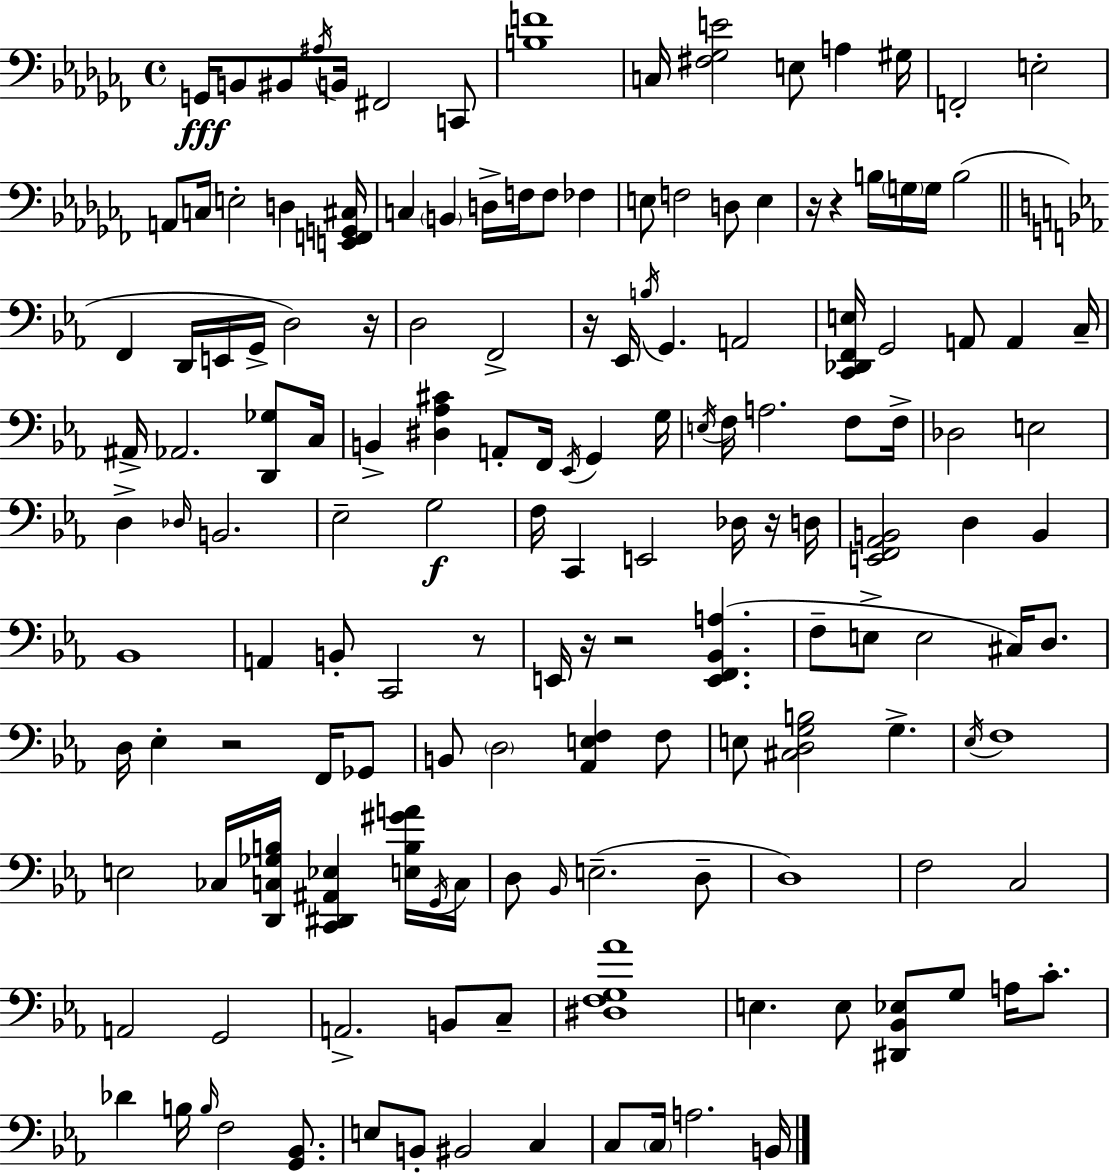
G2/s B2/e B#2/e {A#3/s} B2/s F#2/h C2/e [B3,F4]/w C3/s [F#3,Gb3,E4]/h E3/e A3/q G#3/s F2/h E3/h A2/e C3/s E3/h D3/q [E2,F2,G2,C#3]/s C3/q B2/q D3/s F3/s F3/e Fb3/q E3/e F3/h D3/e E3/q R/s R/q B3/s G3/s G3/s B3/h F2/q D2/s E2/s G2/s D3/h R/s D3/h F2/h R/s Eb2/s {B3/s} G2/q. A2/h [C2,Db2,F2,E3]/s G2/h A2/e A2/q C3/s A#2/s Ab2/h. [D2,Gb3]/e C3/s B2/q [D#3,Ab3,C#4]/q A2/e F2/s {Eb2/s} G2/q G3/s {E3/s} F3/s A3/h. F3/e F3/s Db3/h E3/h D3/q {Db3/s} B2/h. Eb3/h G3/h F3/s C2/q E2/h Db3/s R/s D3/s [E2,F2,Ab2,B2]/h D3/q B2/q Bb2/w A2/q B2/e C2/h R/e E2/s R/s R/h [E2,F2,Bb2,A3]/q. F3/e E3/e E3/h C#3/s D3/e. D3/s Eb3/q R/h F2/s Gb2/e B2/e D3/h [Ab2,E3,F3]/q F3/e E3/e [C#3,D3,G3,B3]/h G3/q. {Eb3/s} F3/w E3/h Cb3/s [D2,C3,Gb3,B3]/s [C2,D#2,A#2,Eb3]/q [E3,B3,G#4,A4]/s {G2/s} C3/s D3/e {Bb2/s} E3/h. D3/e D3/w F3/h C3/h A2/h G2/h A2/h. B2/e C3/e [D#3,F3,G3,Ab4]/w E3/q. E3/e [D#2,Bb2,Eb3]/e G3/e A3/s C4/e. Db4/q B3/s {B3/s} F3/h [G2,Bb2]/e. E3/e B2/e B#2/h C3/q C3/e C3/s A3/h. B2/s